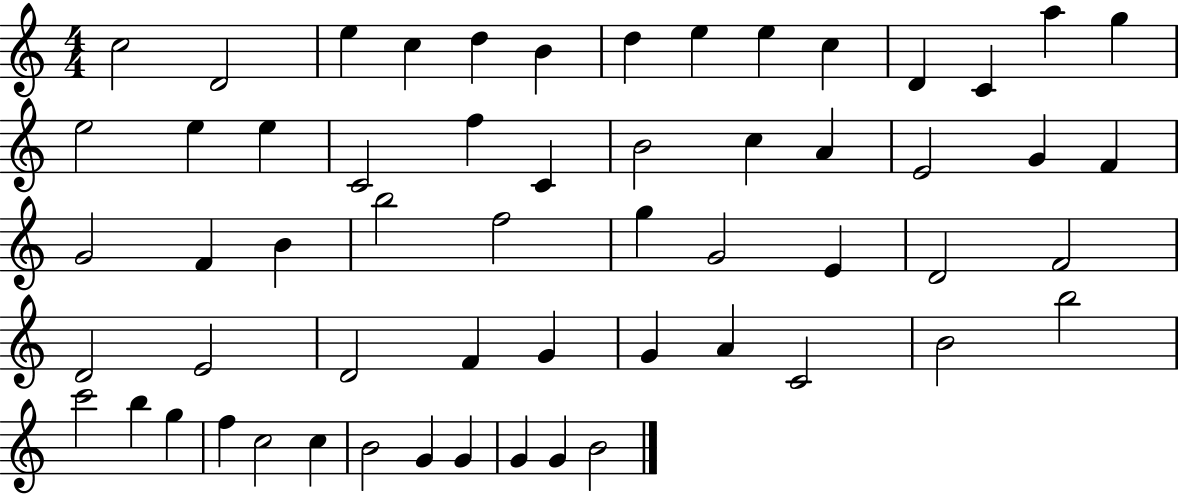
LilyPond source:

{
  \clef treble
  \numericTimeSignature
  \time 4/4
  \key c \major
  c''2 d'2 | e''4 c''4 d''4 b'4 | d''4 e''4 e''4 c''4 | d'4 c'4 a''4 g''4 | \break e''2 e''4 e''4 | c'2 f''4 c'4 | b'2 c''4 a'4 | e'2 g'4 f'4 | \break g'2 f'4 b'4 | b''2 f''2 | g''4 g'2 e'4 | d'2 f'2 | \break d'2 e'2 | d'2 f'4 g'4 | g'4 a'4 c'2 | b'2 b''2 | \break c'''2 b''4 g''4 | f''4 c''2 c''4 | b'2 g'4 g'4 | g'4 g'4 b'2 | \break \bar "|."
}